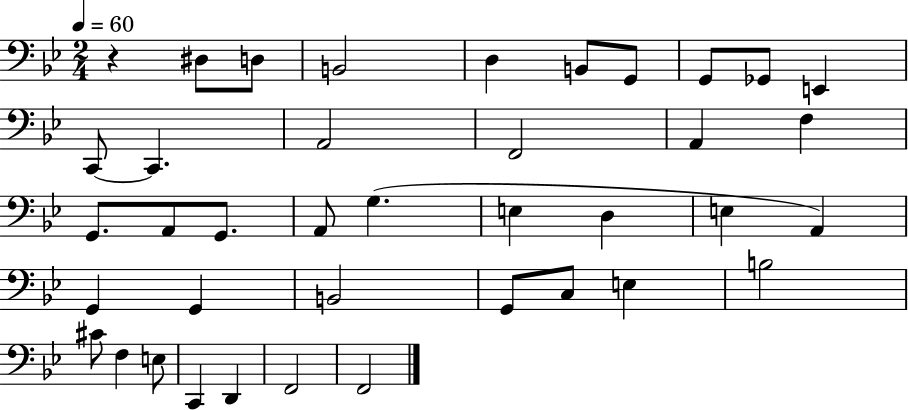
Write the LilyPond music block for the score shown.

{
  \clef bass
  \numericTimeSignature
  \time 2/4
  \key bes \major
  \tempo 4 = 60
  r4 dis8 d8 | b,2 | d4 b,8 g,8 | g,8 ges,8 e,4 | \break c,8~ c,4. | a,2 | f,2 | a,4 f4 | \break g,8. a,8 g,8. | a,8 g4.( | e4 d4 | e4 a,4) | \break g,4 g,4 | b,2 | g,8 c8 e4 | b2 | \break cis'8 f4 e8 | c,4 d,4 | f,2 | f,2 | \break \bar "|."
}